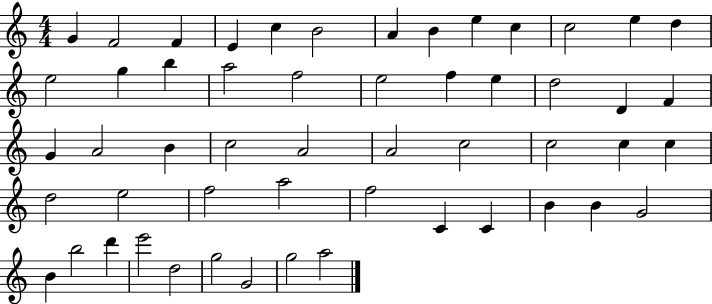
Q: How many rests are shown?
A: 0